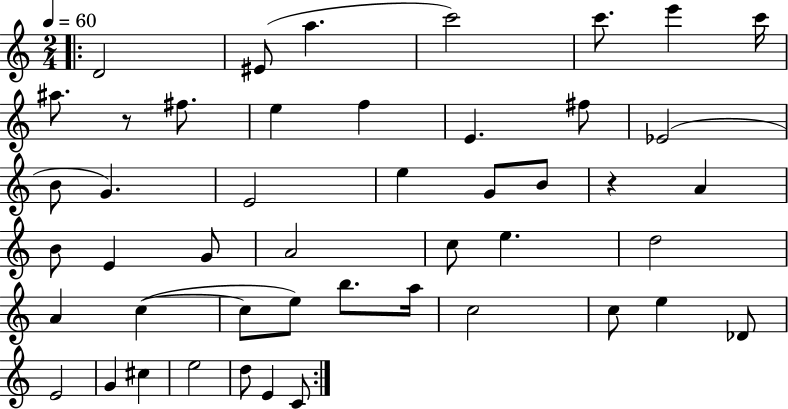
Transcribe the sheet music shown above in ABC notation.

X:1
T:
M:2/4
L:1/8
Q:1/4=60
K:C
|: D4 | (^E a3 | c'4) | c'3/2 e'2 c'/2 |
^a3/2 z ^f3/2 | e2 f2 | E3 ^f | (_E4 |
B G3) | E4 | e2 G B | z2 A2 |
B E2 G | A4 | c e3 | d4 |
A2 (c2- | c e) b3/2 a/2 | c4 | c e2 _D |
E4 | G2 ^c2 | e4 | d E2 C :|